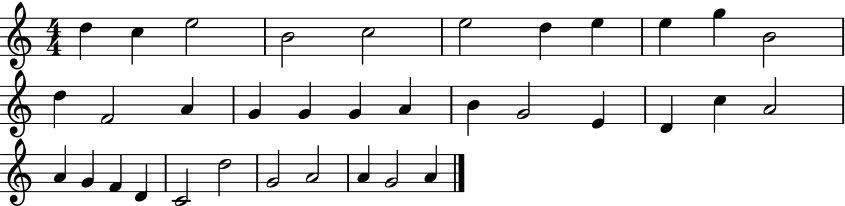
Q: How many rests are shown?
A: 0